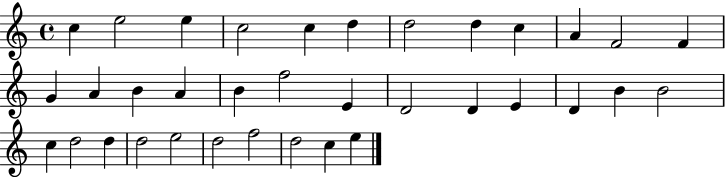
C5/q E5/h E5/q C5/h C5/q D5/q D5/h D5/q C5/q A4/q F4/h F4/q G4/q A4/q B4/q A4/q B4/q F5/h E4/q D4/h D4/q E4/q D4/q B4/q B4/h C5/q D5/h D5/q D5/h E5/h D5/h F5/h D5/h C5/q E5/q